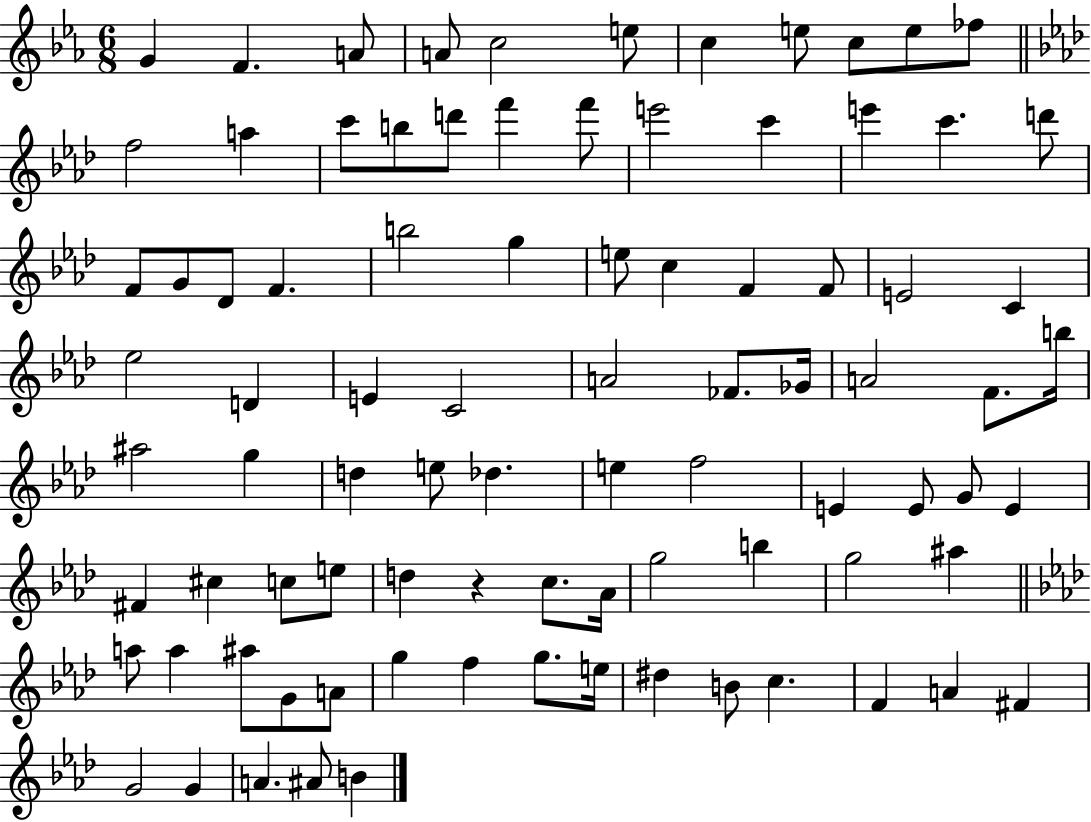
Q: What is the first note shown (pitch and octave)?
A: G4